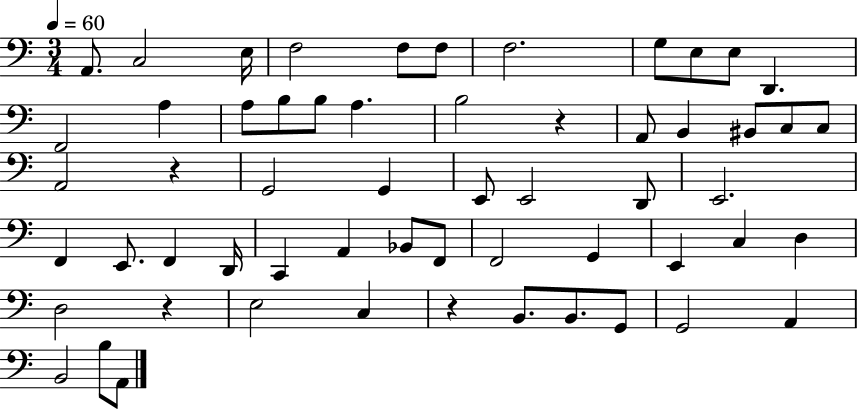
{
  \clef bass
  \numericTimeSignature
  \time 3/4
  \key c \major
  \tempo 4 = 60
  a,8. c2 e16 | f2 f8 f8 | f2. | g8 e8 e8 d,4. | \break f,2 a4 | a8 b8 b8 a4. | b2 r4 | a,8 b,4 bis,8 c8 c8 | \break a,2 r4 | g,2 g,4 | e,8 e,2 d,8 | e,2. | \break f,4 e,8. f,4 d,16 | c,4 a,4 bes,8 f,8 | f,2 g,4 | e,4 c4 d4 | \break d2 r4 | e2 c4 | r4 b,8. b,8. g,8 | g,2 a,4 | \break b,2 b8 a,8 | \bar "|."
}